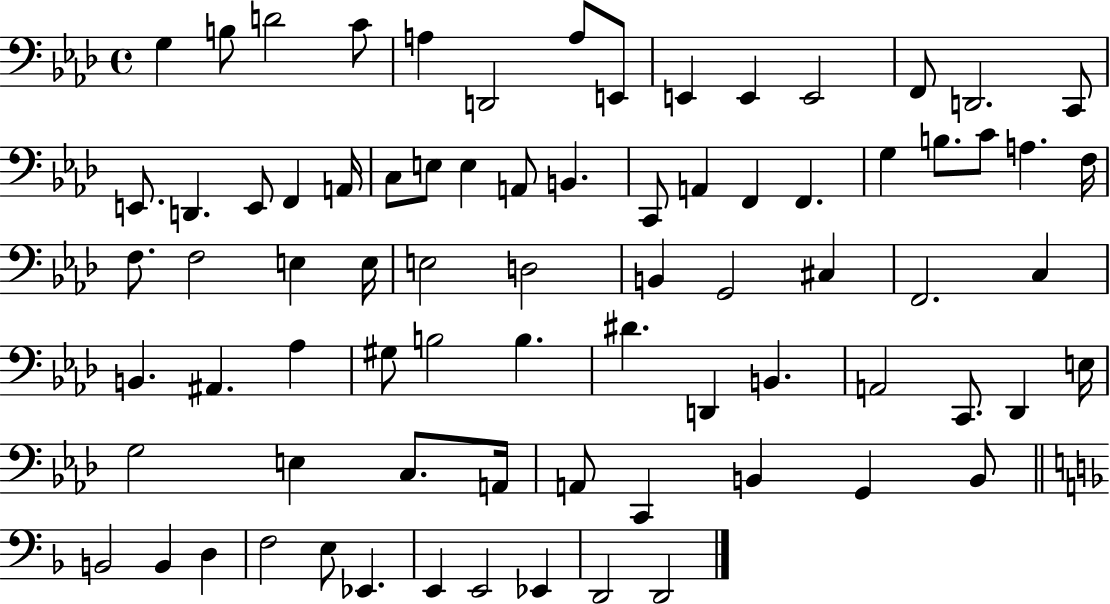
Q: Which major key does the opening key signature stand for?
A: Ab major